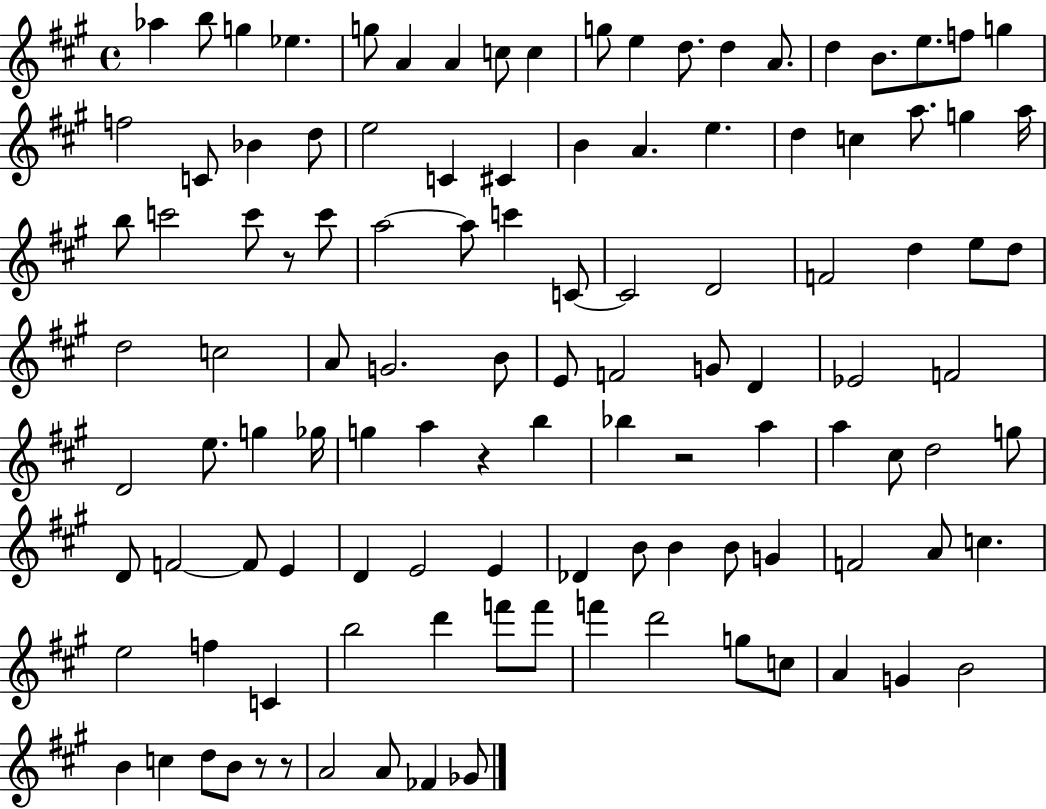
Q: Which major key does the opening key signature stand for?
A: A major